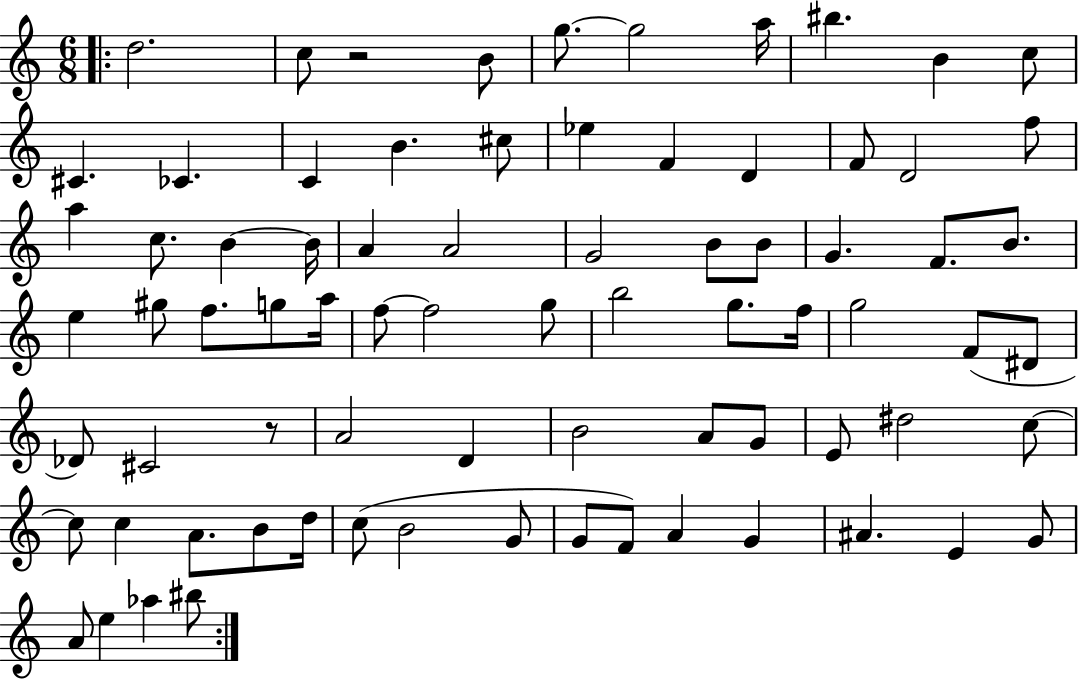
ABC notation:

X:1
T:
M:6/8
L:1/8
K:C
|: d6 | c z4 B | g3/2- g4 a/2 | ^b3 =B2 c |
^C3 _C3 | C2 B3 ^c | _e2 F2 D2 | F D4 f |
a2 c3/2 B2- B/2 | A2 A4 | G4 B B | G3 F3/2 B3/2 |
e2 ^g f3/2 =g a/2 | f- f4 g | b4 g3/2 f/2 | g4 (F ^D |
_D) ^C4 z | A4 D2 | B4 A G | E ^d4 c- |
c c2 A3/2 B d/2 | (c B4 G | G F) A2 G2 | ^A3 E2 G |
A e2 _a2 ^b :|